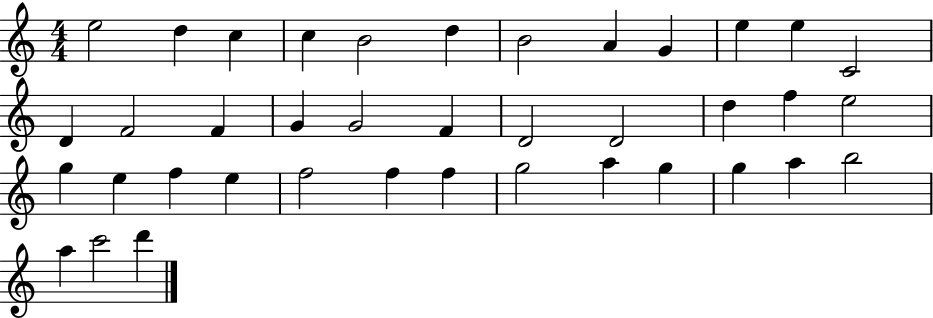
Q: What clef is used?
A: treble